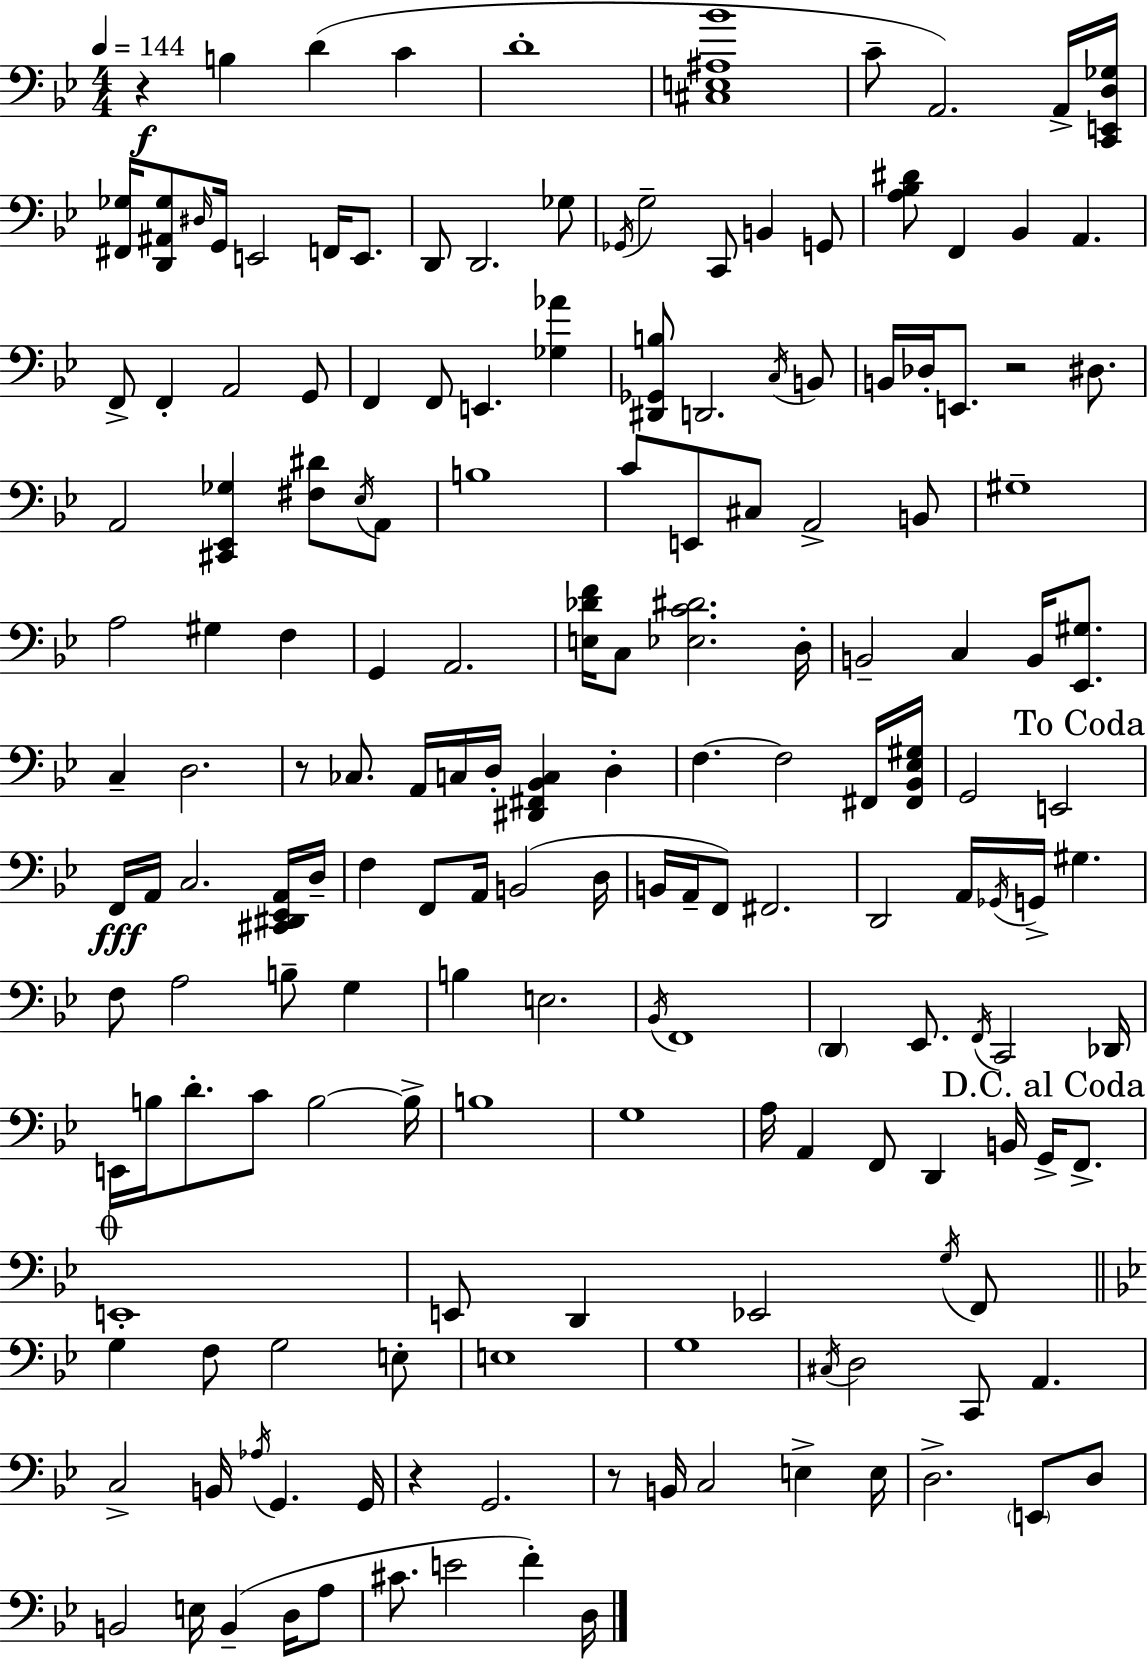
{
  \clef bass
  \numericTimeSignature
  \time 4/4
  \key g \minor
  \tempo 4 = 144
  r4\f b4 d'4( c'4 | d'1-. | <cis e ais bes'>1 | c'8-- a,2.) a,16-> <c, e, d ges>16 | \break <fis, ges>16 <d, ais, ges>8 \grace { dis16 } g,16 e,2 f,16 e,8. | d,8 d,2. ges8 | \acciaccatura { ges,16 } g2-- c,8 b,4 g,8 | <a bes dis'>8 f,4 bes,4 a,4. | \break f,8-> f,4-. a,2 g,8 | f,4 f,8 e,4. <ges aes'>4 | <dis, ges, b>8 d,2. \acciaccatura { c16 } b,8 | b,16 des16-. e,8. r2 dis8. | \break a,2 <cis, ees, ges>4 <fis dis'>8 \acciaccatura { ees16 } a,8 | b1 | c'8 e,8 cis8 a,2-> b,8 | gis1-- | \break a2 gis4 f4 | g,4 a,2. | <e des' f'>16 c8 <ees c' dis'>2. d16-. | b,2-- c4 b,16 <ees, gis>8. | \break c4-- d2. | r8 ces8. a,16 c16 d16-. <dis, fis, bes, c>4 d4-. | f4.~ f2 fis,16 <fis, bes, ees gis>16 | g,2 e,2 | \break \once \override Score.RehearsalMark.break-visibility = #begin-of-line-invisible \once \override Score.RehearsalMark.self-alignment-X = #RIGHT \mark "To Coda" f,16\fff a,16 c2. <cis, dis, ees, a,>16 d16-- | f4 f,8 a,16 b,2( d16 | b,16 a,16-- f,8) fis,2. | d,2 a,16 \acciaccatura { ges,16 } g,16-> gis4. | \break f8 a2 b8-- g4 | b4 e2. | \acciaccatura { bes,16 } f,1 | \parenthesize d,4 ees,8. \acciaccatura { f,16 } c,2 des,16 | \break e,16 b16 d'8.-. c'8 b2~ b16-> | b1 | g1 | a16 a,4 f,8 d,4 b,16 g,16-> f,8.-> | \break \once \override Score.RehearsalMark.break-visibility = #begin-of-line-invisible \once \override Score.RehearsalMark.self-alignment-X = #RIGHT \mark "D.C. al Coda" <>^\markup { \musicglyph "scripts.coda" } e,1-. | e,8 d,4 ees,2 \acciaccatura { g16 } f,8 | \bar "||" \break \key bes \major g4 f8 g2 e8-. | e1 | g1 | \acciaccatura { cis16 } d2 c,8 a,4. | \break c2-> b,16 \acciaccatura { aes16 } g,4. g,16 | r4 g,2. | r8 b,16 c2 e4-> e16 | d2.-> \parenthesize e,8 d8 | \break b,2 e16 b,4--( d16 a8 | cis'8. e'2 f'4-.) d16 | \bar "|."
}